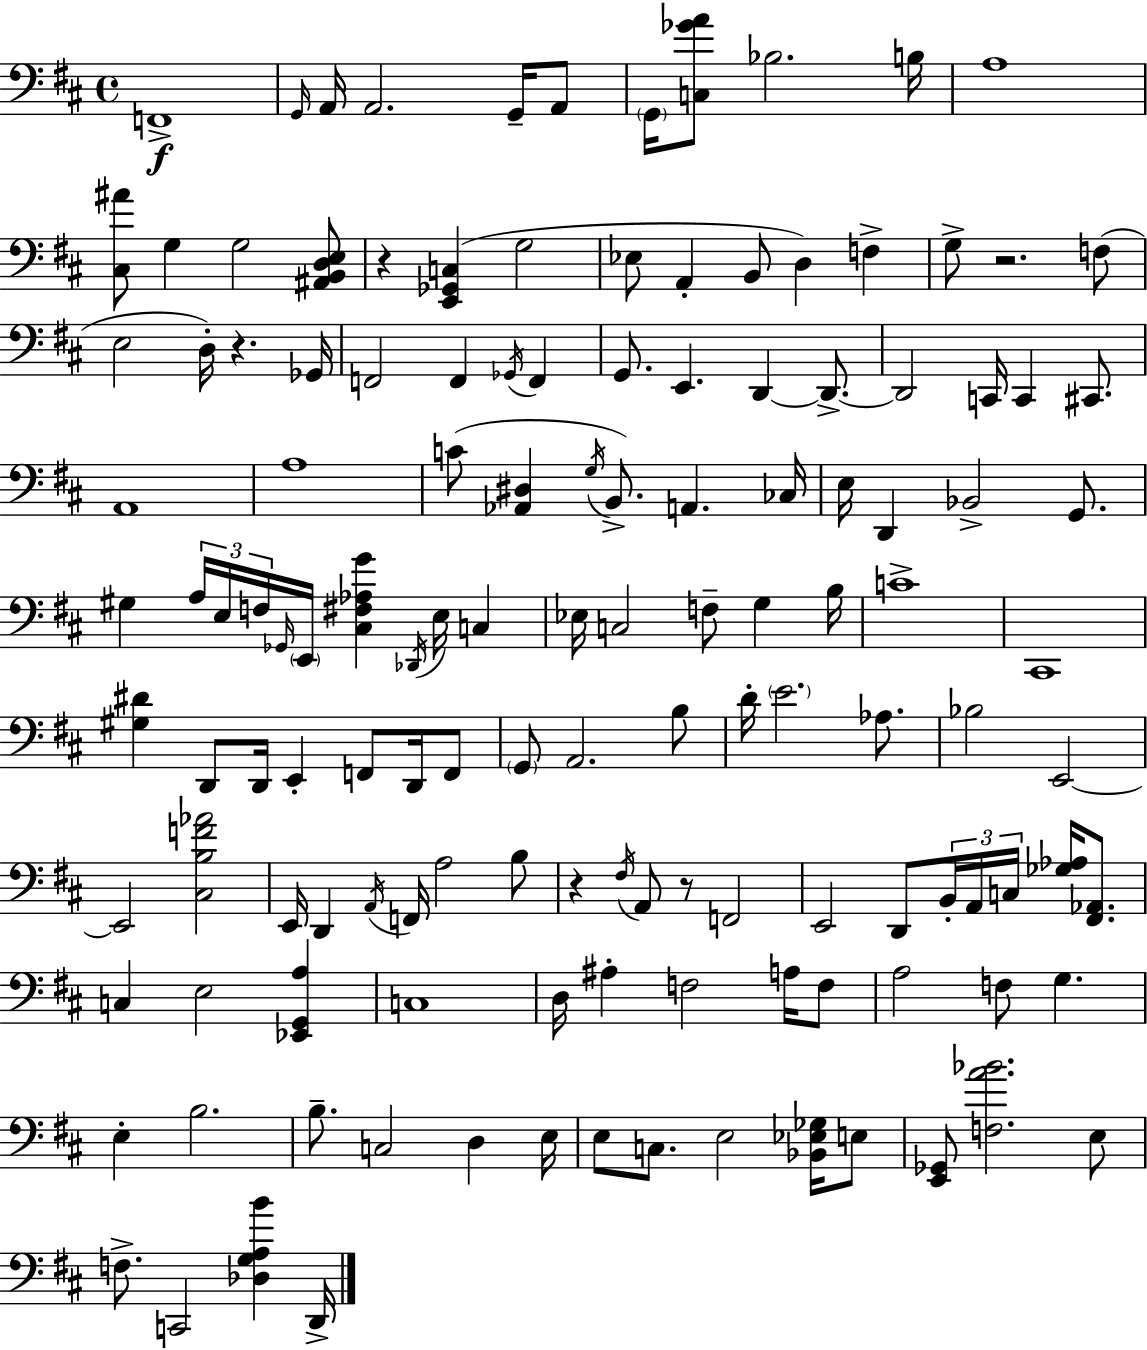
F2/w {G2/s} A2/s A2/h. G2/s A2/e G2/s [C3,Gb4,A4]/e Bb3/h. B3/s A3/w [C#3,A#4]/e G3/q G3/h [A#2,B2,D3,E3]/e R/q [E2,Gb2,C3]/q G3/h Eb3/e A2/q B2/e D3/q F3/q G3/e R/h. F3/e E3/h D3/s R/q. Gb2/s F2/h F2/q {Gb2/s} F2/q G2/e. E2/q. D2/q D2/e. D2/h C2/s C2/q C#2/e. A2/w A3/w C4/e [Ab2,D#3]/q {G3/s} B2/e. A2/q. Cb3/s E3/s D2/q Bb2/h G2/e. G#3/q 3(A3/s E3/s F3/s) {Gb2/s} E2/s [C#3,F#3,Ab3,G4]/q {Db2/s} E3/s C3/q Eb3/s C3/h F3/e G3/q B3/s C4/w C#2/w [G#3,D#4]/q D2/e D2/s E2/q F2/e D2/s F2/e G2/e A2/h. B3/e D4/s E4/h. Ab3/e. Bb3/h E2/h E2/h [C#3,B3,F4,Ab4]/h E2/s D2/q {A2/s} F2/s A3/h B3/e R/q {F#3/s} A2/e R/e F2/h E2/h D2/e 3(B2/s A2/s C3/s) [Gb3,Ab3]/s [F#2,Ab2]/e. C3/q E3/h [Eb2,G2,A3]/q C3/w D3/s A#3/q F3/h A3/s F3/e A3/h F3/e G3/q. E3/q B3/h. B3/e. C3/h D3/q E3/s E3/e C3/e. E3/h [Bb2,Eb3,Gb3]/s E3/e [E2,Gb2]/e [F3,A4,Bb4]/h. E3/e F3/e. C2/h [Db3,G3,A3,B4]/q D2/s